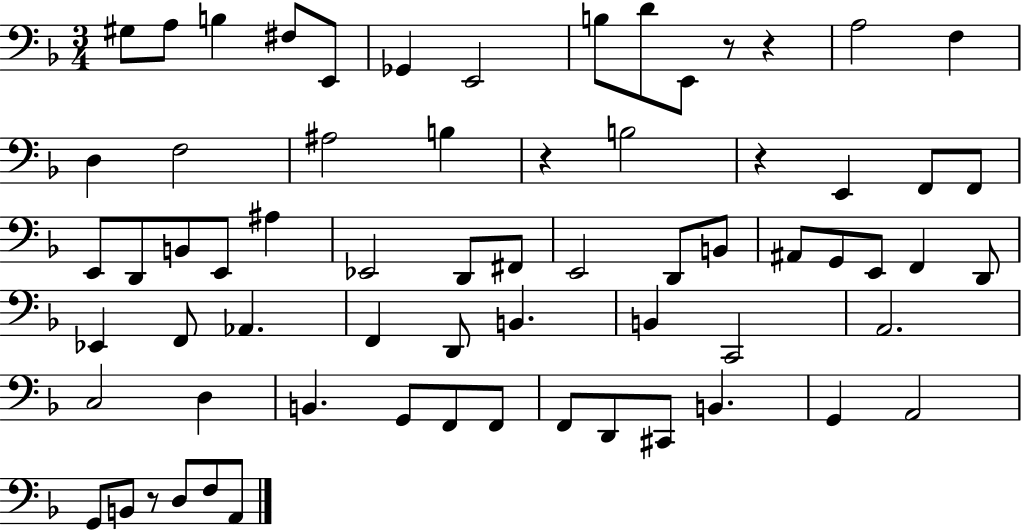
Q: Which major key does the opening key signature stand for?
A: F major